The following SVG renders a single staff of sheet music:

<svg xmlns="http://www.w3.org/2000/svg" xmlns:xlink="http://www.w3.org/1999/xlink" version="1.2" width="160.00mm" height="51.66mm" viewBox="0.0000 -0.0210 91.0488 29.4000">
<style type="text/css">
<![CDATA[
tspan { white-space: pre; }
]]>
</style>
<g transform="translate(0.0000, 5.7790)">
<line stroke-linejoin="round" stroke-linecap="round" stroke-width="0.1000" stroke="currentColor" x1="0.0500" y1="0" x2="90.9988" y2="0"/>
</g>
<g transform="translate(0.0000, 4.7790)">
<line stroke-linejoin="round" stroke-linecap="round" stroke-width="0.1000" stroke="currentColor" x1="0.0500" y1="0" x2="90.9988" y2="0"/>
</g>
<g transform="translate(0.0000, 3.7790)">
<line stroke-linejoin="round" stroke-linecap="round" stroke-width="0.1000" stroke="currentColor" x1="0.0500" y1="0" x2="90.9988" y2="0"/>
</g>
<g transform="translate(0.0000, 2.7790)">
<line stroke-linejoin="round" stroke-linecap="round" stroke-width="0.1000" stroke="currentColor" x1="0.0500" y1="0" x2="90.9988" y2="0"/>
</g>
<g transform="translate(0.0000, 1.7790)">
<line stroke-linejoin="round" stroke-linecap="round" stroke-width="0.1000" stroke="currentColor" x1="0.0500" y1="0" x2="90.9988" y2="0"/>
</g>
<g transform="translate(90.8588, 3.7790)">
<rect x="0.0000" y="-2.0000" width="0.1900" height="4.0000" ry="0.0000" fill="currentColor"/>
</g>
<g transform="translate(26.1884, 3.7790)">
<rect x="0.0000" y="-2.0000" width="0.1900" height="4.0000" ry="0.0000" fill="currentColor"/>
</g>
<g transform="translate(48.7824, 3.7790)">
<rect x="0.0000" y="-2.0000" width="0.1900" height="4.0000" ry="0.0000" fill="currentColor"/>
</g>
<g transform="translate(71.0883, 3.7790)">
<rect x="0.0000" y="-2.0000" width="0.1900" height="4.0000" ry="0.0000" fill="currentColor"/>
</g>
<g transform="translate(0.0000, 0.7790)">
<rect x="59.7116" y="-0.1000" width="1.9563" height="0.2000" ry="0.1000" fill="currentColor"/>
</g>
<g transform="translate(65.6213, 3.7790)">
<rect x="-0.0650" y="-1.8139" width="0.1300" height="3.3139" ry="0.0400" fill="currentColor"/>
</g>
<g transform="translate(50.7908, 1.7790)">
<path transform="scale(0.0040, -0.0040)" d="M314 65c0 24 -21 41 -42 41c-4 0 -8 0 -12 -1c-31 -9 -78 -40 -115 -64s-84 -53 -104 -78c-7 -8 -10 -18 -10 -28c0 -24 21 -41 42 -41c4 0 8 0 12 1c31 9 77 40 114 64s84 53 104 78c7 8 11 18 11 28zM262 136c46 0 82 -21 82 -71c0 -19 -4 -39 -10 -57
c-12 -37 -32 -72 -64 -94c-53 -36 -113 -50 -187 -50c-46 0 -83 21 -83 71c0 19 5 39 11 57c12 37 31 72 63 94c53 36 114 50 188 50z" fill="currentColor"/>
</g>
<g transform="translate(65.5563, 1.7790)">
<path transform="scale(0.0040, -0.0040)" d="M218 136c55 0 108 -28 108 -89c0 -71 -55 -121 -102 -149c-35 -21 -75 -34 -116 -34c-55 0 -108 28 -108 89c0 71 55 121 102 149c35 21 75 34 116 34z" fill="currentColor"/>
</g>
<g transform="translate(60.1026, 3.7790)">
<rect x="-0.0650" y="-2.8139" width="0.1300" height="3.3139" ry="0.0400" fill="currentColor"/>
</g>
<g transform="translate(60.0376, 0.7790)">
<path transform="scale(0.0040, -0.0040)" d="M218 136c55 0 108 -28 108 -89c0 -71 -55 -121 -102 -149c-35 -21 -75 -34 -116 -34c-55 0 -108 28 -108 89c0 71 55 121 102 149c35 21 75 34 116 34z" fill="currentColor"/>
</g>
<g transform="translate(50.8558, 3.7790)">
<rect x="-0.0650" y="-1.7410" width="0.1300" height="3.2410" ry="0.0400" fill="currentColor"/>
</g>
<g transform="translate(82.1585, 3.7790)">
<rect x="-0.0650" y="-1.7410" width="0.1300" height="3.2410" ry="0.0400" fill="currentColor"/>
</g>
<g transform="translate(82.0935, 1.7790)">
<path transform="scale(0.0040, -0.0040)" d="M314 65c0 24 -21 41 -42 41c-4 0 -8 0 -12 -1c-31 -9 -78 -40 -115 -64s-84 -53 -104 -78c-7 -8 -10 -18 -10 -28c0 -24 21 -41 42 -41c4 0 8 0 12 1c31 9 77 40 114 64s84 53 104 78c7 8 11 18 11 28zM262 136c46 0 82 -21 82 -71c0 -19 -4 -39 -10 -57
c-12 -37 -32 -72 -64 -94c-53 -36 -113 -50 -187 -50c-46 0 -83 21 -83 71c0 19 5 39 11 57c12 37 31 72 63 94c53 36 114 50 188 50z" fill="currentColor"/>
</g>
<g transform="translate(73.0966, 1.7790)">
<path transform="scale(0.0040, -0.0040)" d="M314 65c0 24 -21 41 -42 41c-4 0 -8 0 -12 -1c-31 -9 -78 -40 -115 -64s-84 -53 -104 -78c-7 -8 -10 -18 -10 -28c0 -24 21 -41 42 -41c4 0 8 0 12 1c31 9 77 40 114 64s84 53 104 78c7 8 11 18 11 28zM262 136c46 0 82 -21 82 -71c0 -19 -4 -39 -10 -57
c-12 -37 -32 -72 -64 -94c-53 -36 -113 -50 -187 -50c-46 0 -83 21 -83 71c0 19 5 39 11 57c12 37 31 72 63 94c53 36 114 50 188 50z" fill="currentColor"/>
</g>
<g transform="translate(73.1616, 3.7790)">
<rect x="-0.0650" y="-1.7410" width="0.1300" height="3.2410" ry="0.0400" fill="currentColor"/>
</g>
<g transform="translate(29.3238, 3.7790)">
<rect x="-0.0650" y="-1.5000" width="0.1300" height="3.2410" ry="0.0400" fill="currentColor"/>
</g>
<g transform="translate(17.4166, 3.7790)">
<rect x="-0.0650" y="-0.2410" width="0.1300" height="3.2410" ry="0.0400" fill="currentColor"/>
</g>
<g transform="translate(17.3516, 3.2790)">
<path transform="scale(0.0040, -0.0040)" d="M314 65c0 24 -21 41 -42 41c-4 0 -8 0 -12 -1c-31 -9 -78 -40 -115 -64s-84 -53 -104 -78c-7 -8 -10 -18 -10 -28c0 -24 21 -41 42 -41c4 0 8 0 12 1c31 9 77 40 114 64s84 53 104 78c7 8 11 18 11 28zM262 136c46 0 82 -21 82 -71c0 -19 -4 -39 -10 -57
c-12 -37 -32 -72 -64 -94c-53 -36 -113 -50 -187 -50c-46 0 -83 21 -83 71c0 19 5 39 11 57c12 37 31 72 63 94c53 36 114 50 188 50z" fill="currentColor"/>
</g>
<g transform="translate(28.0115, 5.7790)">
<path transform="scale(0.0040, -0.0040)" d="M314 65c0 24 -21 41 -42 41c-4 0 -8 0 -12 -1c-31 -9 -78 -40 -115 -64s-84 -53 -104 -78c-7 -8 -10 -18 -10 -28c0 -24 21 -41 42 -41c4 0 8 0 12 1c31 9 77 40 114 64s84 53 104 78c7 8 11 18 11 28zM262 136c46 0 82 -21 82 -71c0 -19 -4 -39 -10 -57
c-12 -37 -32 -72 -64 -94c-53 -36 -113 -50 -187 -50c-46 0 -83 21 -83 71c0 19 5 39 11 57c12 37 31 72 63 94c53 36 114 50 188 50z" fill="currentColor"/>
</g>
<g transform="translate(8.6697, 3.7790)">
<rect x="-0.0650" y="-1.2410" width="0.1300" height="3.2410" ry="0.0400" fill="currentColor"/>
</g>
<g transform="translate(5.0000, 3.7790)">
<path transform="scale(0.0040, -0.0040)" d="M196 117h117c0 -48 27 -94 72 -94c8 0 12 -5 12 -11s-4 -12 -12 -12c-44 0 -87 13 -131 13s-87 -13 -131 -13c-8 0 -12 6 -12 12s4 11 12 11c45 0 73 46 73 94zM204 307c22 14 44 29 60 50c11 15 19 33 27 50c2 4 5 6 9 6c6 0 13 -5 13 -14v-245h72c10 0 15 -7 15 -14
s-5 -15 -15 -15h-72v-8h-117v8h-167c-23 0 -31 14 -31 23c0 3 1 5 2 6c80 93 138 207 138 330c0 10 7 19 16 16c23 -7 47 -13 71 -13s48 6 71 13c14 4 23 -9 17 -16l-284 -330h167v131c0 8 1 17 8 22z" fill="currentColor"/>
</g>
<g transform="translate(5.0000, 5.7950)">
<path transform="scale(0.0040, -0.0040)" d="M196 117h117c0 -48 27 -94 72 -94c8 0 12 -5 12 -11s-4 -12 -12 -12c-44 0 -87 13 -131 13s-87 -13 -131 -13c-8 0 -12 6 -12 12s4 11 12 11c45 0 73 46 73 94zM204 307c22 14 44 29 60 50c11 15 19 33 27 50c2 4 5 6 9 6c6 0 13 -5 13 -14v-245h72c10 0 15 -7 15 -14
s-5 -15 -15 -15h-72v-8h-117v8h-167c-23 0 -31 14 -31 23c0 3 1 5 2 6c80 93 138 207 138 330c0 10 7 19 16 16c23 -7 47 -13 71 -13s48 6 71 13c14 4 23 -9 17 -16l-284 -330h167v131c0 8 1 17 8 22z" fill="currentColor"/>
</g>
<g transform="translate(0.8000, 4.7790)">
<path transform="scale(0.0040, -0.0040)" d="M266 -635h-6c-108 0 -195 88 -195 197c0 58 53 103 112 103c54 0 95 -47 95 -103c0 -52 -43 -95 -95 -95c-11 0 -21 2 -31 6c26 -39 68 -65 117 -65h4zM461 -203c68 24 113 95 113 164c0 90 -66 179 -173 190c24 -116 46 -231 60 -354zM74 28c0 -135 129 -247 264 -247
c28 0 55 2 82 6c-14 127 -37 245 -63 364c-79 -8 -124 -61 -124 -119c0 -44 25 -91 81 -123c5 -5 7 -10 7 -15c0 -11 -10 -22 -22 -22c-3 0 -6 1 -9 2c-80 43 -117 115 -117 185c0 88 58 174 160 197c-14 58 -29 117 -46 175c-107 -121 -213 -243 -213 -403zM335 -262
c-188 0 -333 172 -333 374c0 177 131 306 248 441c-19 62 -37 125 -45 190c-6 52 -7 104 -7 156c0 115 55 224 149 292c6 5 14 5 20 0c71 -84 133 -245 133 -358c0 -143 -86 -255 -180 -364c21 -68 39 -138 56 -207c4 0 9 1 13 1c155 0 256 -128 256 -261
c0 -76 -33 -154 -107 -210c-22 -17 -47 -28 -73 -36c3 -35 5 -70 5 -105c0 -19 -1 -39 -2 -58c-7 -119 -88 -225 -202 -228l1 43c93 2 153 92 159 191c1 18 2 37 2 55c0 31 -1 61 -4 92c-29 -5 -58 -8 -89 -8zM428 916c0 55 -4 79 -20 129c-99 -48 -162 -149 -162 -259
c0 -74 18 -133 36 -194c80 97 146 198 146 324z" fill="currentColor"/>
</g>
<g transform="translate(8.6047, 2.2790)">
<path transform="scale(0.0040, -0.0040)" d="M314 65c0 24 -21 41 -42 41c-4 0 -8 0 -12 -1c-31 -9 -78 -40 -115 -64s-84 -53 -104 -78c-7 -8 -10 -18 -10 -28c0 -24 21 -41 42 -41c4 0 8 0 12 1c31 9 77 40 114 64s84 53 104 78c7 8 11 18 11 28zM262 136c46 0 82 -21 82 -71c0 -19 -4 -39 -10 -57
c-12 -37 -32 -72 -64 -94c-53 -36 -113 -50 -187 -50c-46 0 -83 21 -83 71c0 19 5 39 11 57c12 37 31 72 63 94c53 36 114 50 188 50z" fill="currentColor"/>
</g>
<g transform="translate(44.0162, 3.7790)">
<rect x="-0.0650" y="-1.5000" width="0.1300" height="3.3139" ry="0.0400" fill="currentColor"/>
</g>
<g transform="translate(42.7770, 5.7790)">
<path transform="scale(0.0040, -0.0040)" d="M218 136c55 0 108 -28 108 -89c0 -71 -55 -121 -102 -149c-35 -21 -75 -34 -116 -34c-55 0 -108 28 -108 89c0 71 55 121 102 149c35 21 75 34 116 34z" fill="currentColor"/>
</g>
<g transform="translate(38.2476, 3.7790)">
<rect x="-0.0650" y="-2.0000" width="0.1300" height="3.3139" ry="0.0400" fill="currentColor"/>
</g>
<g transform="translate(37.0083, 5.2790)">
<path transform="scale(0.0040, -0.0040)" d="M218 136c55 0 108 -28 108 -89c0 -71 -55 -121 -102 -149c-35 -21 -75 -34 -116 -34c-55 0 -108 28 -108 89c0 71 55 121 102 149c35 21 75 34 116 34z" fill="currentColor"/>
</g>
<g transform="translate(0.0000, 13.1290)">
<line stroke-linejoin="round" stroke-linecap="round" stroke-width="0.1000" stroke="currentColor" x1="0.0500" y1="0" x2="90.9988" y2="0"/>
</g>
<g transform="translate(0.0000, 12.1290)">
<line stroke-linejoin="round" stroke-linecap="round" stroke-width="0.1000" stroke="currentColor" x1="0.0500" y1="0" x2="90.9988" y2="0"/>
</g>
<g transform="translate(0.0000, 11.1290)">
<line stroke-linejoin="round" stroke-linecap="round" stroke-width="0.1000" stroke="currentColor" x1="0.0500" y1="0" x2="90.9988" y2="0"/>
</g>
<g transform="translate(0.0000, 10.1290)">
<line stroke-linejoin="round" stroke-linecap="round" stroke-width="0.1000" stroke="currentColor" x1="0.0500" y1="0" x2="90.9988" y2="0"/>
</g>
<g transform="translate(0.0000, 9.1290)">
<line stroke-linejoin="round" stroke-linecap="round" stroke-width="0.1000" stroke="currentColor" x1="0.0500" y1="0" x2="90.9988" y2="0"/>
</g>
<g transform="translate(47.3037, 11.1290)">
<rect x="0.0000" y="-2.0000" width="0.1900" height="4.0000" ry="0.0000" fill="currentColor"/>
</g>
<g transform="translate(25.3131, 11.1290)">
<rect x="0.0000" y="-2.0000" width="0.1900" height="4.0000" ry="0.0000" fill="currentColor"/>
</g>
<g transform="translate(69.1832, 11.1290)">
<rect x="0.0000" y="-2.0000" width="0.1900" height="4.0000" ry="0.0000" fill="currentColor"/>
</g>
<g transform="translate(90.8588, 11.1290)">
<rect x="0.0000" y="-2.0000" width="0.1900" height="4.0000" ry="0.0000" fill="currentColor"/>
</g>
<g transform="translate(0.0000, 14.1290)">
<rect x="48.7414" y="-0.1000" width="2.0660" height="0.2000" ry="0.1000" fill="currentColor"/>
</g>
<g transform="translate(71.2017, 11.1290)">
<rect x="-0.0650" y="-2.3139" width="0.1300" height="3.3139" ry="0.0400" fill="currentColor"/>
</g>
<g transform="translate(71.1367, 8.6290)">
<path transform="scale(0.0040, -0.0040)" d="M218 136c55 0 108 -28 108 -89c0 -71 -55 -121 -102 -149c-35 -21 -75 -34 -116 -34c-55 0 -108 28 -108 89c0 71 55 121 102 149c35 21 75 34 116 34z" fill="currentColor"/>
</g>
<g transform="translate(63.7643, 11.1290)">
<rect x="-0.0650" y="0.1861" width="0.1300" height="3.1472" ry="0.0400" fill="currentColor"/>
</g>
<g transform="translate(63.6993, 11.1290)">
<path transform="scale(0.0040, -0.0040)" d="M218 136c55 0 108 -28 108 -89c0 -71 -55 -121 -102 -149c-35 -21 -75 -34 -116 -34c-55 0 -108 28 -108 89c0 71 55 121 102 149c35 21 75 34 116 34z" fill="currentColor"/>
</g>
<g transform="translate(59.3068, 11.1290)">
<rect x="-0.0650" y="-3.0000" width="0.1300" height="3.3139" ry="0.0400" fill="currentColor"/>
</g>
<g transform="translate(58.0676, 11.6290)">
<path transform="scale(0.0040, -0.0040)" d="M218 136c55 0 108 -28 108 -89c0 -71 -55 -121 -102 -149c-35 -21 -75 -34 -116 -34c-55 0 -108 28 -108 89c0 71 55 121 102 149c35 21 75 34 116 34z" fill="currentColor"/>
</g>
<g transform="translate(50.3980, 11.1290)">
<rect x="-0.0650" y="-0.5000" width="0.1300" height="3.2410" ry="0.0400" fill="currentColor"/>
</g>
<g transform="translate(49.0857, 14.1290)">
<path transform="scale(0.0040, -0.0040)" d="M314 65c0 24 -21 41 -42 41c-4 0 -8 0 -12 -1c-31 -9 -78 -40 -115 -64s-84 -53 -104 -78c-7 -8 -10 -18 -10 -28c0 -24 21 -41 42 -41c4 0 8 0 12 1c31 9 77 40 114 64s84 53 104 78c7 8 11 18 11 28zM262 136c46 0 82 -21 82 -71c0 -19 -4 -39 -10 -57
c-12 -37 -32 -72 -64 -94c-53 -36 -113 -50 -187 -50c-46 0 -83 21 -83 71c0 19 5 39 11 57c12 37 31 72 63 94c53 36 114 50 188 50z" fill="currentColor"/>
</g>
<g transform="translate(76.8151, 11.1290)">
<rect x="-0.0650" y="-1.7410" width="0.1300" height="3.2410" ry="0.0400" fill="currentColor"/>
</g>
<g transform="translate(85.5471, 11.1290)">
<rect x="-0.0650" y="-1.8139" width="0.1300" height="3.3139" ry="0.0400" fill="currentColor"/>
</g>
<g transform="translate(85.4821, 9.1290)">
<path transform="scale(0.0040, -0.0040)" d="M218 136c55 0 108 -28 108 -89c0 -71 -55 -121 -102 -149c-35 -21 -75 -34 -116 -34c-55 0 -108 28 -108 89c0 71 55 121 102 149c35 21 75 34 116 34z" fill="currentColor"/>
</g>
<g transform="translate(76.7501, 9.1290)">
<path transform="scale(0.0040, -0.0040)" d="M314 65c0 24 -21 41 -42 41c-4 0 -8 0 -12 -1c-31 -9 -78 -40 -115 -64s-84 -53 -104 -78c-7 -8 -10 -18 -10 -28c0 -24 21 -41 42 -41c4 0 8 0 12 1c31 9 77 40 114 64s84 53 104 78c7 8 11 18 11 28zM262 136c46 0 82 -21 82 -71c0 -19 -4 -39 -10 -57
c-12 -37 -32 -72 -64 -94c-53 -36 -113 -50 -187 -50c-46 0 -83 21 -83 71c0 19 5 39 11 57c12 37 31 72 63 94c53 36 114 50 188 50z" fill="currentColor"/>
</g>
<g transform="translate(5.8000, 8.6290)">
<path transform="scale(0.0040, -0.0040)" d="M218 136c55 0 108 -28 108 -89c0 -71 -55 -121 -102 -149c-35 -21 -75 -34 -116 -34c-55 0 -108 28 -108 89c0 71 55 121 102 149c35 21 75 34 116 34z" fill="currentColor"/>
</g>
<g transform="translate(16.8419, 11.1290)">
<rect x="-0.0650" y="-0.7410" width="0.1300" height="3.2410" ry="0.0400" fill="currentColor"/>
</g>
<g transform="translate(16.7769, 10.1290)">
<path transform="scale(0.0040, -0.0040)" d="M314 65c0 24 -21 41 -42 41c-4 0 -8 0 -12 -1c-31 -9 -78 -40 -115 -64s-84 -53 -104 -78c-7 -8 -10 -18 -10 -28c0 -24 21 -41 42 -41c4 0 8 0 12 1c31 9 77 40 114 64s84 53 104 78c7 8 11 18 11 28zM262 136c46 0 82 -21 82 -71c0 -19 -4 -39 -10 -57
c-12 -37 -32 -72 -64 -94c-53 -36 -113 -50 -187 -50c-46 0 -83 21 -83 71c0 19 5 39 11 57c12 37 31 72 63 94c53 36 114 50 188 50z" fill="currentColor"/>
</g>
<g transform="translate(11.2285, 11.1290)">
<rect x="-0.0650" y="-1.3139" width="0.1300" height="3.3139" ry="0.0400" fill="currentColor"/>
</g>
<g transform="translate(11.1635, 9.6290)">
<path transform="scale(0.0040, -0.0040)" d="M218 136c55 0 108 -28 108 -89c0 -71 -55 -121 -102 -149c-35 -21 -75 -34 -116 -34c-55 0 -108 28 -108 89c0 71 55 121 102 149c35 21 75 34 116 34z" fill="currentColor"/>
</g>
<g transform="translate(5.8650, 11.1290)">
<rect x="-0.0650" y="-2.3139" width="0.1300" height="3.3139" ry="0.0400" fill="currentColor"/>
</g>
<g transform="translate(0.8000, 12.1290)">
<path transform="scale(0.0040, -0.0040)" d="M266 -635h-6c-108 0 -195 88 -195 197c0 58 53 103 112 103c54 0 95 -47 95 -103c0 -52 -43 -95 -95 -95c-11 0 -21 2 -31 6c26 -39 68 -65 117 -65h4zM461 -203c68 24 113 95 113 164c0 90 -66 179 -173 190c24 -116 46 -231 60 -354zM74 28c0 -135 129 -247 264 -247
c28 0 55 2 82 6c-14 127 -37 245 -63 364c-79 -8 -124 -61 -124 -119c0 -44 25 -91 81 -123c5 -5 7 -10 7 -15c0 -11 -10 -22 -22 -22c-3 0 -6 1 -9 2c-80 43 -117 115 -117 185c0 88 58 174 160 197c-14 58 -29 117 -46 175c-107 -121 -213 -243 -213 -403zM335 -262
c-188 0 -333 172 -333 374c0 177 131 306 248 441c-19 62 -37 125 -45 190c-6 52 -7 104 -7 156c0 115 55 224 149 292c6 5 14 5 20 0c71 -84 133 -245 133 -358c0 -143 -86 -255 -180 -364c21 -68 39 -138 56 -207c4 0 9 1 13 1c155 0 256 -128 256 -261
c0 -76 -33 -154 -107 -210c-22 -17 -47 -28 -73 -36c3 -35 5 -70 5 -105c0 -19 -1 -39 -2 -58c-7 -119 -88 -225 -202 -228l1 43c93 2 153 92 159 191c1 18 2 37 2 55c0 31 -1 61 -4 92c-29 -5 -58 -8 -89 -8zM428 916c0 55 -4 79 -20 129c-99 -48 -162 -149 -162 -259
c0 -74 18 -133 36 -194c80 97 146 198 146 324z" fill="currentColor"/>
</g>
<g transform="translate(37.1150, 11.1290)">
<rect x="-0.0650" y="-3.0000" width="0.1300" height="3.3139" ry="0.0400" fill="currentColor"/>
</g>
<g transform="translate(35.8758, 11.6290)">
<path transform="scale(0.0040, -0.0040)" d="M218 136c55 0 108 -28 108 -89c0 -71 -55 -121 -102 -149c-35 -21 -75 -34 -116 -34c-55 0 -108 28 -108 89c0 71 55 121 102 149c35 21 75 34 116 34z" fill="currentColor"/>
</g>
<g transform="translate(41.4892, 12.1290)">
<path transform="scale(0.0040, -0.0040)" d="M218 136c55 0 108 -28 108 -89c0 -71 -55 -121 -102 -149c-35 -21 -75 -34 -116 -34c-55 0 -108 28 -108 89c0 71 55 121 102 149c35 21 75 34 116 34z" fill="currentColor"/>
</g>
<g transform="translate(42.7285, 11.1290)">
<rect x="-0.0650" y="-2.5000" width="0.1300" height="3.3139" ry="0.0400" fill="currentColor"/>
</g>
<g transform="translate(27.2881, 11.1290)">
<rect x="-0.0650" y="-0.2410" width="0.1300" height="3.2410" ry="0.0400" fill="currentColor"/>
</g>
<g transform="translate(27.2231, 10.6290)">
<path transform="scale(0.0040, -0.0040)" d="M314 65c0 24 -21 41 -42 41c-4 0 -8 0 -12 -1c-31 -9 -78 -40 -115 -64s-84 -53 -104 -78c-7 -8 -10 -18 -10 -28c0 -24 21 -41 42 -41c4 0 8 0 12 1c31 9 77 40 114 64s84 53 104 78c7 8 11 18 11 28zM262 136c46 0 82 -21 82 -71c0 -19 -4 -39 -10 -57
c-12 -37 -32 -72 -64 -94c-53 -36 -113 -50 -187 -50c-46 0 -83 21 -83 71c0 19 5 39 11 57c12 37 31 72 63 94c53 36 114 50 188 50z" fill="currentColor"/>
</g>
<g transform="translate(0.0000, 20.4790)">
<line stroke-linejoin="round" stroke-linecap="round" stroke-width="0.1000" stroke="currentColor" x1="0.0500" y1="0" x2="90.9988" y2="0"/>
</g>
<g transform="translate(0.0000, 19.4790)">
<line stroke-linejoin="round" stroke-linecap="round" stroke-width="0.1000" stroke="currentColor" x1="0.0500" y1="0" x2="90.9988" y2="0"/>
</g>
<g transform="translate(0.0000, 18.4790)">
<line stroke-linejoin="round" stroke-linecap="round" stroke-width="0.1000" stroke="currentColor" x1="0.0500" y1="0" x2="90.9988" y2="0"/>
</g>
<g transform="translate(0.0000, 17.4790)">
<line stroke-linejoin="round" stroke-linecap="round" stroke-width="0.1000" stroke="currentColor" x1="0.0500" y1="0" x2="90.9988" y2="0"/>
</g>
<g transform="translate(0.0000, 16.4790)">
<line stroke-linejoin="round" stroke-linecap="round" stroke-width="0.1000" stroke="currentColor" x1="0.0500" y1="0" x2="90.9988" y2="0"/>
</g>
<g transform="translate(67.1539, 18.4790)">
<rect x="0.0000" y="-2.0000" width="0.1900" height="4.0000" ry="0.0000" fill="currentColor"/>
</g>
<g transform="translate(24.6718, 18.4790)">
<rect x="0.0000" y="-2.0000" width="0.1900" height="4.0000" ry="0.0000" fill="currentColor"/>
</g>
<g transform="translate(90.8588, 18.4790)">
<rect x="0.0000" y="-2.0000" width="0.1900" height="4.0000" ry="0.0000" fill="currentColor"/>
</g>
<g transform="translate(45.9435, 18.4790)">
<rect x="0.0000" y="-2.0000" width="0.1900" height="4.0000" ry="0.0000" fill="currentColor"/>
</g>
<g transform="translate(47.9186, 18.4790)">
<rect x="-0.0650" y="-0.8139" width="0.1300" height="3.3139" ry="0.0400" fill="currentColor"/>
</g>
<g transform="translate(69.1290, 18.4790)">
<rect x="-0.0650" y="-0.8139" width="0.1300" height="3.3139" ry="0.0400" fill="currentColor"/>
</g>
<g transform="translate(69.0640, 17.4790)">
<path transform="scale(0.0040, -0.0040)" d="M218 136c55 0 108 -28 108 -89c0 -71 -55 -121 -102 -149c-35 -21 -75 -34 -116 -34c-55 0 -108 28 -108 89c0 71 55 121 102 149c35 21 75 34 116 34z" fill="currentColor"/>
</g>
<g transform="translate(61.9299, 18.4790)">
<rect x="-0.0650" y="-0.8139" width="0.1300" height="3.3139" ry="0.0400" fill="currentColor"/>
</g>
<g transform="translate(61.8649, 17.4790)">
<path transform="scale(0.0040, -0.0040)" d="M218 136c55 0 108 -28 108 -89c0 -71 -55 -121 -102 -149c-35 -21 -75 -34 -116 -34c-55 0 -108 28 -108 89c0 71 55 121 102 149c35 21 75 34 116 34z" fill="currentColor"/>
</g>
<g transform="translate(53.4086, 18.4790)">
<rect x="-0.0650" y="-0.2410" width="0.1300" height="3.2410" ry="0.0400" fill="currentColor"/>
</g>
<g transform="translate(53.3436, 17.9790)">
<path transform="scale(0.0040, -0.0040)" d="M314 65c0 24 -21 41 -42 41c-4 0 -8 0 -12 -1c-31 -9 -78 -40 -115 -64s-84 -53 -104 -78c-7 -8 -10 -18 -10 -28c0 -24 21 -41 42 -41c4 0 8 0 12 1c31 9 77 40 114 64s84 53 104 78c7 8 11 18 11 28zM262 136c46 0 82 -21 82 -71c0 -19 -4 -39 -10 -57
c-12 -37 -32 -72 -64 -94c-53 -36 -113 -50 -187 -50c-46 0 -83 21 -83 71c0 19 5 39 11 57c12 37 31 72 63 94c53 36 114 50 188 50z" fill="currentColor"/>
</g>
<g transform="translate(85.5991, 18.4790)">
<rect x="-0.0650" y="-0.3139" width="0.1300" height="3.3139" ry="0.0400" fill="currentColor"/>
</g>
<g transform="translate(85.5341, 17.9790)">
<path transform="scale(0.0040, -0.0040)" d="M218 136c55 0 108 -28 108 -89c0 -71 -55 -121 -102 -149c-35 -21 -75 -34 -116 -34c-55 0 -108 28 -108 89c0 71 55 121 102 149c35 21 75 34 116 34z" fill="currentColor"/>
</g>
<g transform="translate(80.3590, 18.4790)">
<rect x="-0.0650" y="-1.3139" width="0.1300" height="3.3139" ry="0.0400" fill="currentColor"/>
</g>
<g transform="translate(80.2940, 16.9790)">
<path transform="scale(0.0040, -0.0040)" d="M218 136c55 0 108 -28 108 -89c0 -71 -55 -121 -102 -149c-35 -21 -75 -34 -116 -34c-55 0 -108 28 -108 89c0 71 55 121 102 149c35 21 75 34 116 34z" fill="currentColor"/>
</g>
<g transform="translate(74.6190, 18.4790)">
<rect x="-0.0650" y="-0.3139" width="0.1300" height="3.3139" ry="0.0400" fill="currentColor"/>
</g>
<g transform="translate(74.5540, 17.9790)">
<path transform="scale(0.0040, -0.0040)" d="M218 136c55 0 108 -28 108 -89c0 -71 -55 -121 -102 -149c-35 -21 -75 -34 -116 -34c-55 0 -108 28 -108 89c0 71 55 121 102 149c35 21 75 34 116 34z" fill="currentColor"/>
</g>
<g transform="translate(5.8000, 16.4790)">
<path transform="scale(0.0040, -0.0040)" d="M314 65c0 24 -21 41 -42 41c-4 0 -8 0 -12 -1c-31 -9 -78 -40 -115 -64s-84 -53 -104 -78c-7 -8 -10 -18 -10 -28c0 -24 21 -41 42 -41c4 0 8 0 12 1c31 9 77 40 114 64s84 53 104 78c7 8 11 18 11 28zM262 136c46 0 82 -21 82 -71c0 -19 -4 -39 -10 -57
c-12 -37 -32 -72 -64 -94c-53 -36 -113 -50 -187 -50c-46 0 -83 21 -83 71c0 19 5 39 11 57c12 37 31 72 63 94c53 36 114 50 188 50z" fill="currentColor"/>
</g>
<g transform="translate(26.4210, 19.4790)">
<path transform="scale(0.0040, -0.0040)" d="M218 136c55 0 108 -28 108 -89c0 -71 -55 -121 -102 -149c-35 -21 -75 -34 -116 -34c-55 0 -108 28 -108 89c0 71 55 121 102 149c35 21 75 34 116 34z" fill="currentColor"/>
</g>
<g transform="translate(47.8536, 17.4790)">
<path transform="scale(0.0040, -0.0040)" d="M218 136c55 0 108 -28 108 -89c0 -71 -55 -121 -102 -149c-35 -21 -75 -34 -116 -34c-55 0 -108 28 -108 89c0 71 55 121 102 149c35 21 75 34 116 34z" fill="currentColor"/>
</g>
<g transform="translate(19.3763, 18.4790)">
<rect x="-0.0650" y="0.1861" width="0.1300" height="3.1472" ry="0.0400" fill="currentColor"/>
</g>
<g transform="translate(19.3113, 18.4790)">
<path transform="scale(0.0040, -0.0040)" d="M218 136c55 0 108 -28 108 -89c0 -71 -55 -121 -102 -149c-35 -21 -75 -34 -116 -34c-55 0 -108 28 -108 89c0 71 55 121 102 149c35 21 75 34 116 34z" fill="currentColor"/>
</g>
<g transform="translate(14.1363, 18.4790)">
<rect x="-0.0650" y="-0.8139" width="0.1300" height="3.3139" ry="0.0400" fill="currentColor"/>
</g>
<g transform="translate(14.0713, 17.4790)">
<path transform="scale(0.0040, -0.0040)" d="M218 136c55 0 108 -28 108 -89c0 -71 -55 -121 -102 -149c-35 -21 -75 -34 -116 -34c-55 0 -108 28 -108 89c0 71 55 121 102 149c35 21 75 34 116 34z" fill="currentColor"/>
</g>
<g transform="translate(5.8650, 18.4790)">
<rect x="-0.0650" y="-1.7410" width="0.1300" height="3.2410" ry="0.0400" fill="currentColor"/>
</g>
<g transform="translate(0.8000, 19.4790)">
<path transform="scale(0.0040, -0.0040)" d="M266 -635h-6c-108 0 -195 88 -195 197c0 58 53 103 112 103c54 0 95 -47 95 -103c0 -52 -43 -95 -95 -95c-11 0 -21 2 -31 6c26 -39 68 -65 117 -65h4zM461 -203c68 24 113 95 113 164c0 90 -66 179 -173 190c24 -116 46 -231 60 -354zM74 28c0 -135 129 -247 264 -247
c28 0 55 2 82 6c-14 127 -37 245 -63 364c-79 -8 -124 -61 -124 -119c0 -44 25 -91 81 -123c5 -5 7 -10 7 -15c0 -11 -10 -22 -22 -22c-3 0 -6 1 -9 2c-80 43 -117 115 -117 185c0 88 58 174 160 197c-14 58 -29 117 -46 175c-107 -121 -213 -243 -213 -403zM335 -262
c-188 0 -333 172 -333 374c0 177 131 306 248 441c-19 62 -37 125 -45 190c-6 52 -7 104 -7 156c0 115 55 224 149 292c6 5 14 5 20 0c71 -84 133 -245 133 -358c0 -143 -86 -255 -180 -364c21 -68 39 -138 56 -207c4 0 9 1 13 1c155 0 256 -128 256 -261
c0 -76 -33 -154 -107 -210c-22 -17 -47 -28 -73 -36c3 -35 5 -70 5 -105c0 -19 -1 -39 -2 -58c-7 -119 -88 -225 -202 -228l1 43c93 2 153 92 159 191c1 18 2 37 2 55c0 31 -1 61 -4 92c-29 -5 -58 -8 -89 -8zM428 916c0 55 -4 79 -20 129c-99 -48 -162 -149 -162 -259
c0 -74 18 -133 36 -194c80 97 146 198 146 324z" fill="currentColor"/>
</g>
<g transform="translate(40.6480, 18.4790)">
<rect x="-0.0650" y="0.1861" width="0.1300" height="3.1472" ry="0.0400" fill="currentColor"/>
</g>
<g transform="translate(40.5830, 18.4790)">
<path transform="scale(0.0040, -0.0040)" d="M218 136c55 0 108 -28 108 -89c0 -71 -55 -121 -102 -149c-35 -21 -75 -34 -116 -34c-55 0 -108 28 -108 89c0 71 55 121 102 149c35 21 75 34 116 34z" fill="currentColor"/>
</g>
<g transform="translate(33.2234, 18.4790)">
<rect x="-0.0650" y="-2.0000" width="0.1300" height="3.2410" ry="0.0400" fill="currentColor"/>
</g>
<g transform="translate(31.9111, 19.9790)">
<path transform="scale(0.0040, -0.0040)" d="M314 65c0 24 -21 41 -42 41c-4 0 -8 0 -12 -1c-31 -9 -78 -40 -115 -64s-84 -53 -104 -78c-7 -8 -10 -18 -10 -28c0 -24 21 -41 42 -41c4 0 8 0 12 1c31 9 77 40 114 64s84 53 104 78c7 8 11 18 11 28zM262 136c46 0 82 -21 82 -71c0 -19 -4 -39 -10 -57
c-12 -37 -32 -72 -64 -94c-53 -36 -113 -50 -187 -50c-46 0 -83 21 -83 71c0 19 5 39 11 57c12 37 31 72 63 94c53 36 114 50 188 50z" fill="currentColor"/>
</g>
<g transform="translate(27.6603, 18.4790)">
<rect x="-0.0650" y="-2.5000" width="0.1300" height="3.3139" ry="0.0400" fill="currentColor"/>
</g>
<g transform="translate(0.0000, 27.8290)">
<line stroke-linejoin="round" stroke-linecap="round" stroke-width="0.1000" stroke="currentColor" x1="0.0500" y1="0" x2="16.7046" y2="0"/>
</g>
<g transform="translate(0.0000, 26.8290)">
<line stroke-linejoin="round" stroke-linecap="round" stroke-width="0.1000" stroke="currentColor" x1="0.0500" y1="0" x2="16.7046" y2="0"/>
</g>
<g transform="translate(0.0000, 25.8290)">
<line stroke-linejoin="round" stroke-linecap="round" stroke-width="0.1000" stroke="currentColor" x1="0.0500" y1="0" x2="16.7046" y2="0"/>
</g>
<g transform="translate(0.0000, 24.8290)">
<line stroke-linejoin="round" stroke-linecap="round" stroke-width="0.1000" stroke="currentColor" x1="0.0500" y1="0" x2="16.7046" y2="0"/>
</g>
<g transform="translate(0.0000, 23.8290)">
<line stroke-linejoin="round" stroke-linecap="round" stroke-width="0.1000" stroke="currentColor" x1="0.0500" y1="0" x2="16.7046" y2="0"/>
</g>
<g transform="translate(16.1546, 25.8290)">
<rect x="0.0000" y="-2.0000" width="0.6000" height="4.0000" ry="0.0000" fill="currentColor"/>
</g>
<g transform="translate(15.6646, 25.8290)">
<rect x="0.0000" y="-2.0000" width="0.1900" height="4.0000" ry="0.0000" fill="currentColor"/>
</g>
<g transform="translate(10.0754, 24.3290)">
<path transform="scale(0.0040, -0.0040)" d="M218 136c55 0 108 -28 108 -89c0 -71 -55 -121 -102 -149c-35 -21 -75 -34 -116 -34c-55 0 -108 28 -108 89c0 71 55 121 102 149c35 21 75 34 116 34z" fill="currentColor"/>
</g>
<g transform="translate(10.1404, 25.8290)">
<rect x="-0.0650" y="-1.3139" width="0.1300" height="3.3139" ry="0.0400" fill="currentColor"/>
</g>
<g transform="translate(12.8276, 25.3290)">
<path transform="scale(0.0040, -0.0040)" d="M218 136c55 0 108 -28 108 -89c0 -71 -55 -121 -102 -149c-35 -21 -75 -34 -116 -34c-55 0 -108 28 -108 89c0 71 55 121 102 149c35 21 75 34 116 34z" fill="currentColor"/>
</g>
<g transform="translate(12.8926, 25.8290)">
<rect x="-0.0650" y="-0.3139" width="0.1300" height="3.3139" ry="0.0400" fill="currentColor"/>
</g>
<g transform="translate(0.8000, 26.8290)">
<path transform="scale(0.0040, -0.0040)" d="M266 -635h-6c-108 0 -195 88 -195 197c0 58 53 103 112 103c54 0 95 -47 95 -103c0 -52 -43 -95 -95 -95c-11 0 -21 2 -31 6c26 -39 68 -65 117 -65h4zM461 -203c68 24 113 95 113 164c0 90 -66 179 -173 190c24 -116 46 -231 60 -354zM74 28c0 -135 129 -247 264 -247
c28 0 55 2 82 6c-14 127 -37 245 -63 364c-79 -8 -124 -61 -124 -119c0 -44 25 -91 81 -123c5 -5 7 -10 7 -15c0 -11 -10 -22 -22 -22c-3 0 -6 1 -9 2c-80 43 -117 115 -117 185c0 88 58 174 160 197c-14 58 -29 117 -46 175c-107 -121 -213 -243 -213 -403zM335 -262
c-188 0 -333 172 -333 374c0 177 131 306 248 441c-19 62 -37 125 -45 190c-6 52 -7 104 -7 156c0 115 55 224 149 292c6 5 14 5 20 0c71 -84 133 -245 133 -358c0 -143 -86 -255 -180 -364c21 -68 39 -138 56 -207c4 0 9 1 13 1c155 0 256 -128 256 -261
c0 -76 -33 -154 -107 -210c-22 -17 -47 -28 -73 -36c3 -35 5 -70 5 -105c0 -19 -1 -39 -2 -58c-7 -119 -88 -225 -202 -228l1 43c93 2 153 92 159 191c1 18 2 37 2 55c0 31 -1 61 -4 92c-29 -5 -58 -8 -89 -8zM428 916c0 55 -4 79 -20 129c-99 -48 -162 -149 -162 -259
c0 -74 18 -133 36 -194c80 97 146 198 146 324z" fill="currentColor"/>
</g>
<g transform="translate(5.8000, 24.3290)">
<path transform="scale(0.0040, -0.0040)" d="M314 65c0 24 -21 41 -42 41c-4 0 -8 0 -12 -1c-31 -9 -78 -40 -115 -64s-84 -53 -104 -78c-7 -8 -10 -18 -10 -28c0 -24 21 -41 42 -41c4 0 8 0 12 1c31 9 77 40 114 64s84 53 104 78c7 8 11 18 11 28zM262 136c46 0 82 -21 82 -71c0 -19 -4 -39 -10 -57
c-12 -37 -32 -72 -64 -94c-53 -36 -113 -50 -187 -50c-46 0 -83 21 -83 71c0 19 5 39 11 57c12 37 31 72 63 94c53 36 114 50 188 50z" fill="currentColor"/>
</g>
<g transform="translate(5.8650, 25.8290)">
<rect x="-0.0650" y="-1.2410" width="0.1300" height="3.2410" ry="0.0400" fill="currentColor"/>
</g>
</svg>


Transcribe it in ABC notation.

X:1
T:
M:4/4
L:1/8
K:C
e4 c4 | E4 F2 E2 | f4 a2 f2 | f4 f4 |
g2 e2 d4 | c4 A2 G2 | C4 A2 B2 | g2 f4 f2 |
f4 d2 B2 | G2 F4 B2 | d2 c4 d2 | d2 c2 e2 c2 |
e4 e2 c2 |]